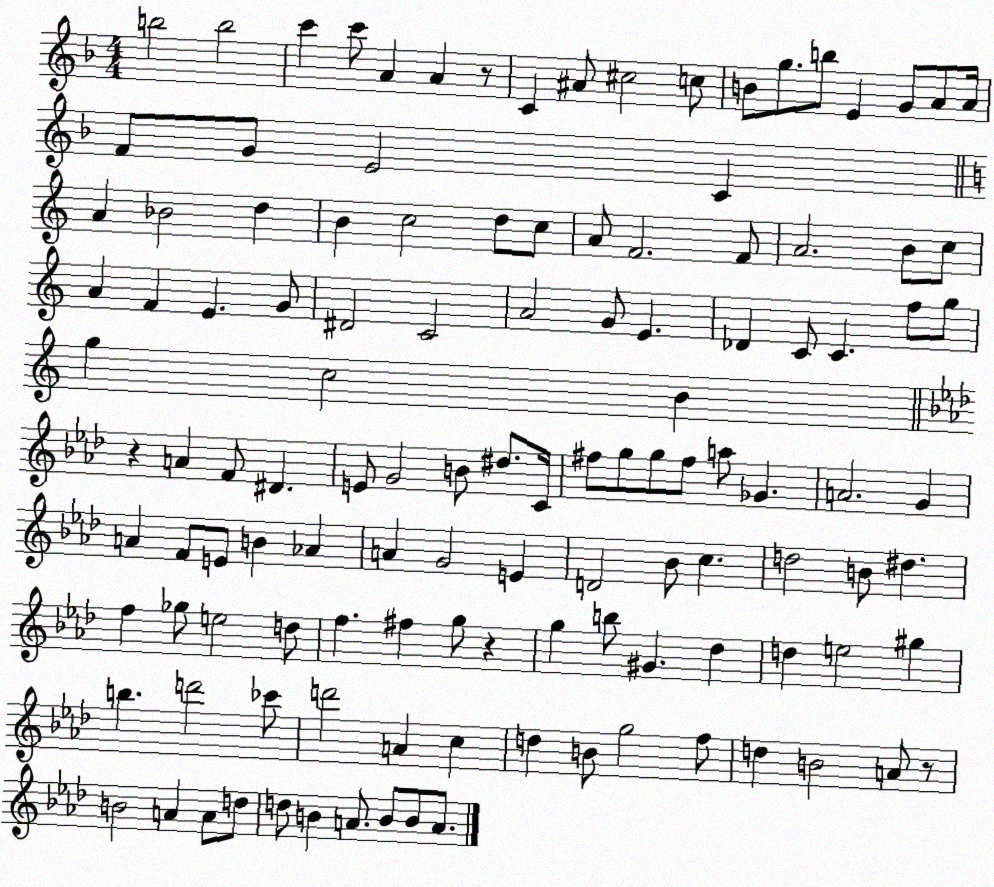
X:1
T:
M:4/4
L:1/8
K:F
=b4 =b4 | c'2 c' A2 A2 z | C2 ^A ^c4 =c | =B g3/2 =b E2 G A A/2 |
F G E4 C2 ||
K:C
A2 _B4 d2 | B2 c4 d c | A F6 F | A6 B c |
A2 F2 E3 G | ^D4 C4 | A4 G E3 | _D2 C C3 f g |
g2 c4 B2 ||
K:Ab
z2 =A2 F ^D3 | =E G4 =B ^d3/2 C/2 | ^f g g ^f =a _G3 | =A6 G2 |
=A2 F =E =B2 _A2 | =A2 G4 =E2 | =D4 B c3 | =d4 =B ^d3 |
f2 _g =e4 =d | f3 ^f2 g z2 | g2 =b ^G3 d2 | =d2 =e4 ^g2 |
=b3 =d'4 _c' | =d'4 =A2 c2 | =d2 =B g4 f | =d2 =B4 =A z |
=B4 =A2 =A =d | =d =B2 =A3/2 =B =B =A3/2 |]